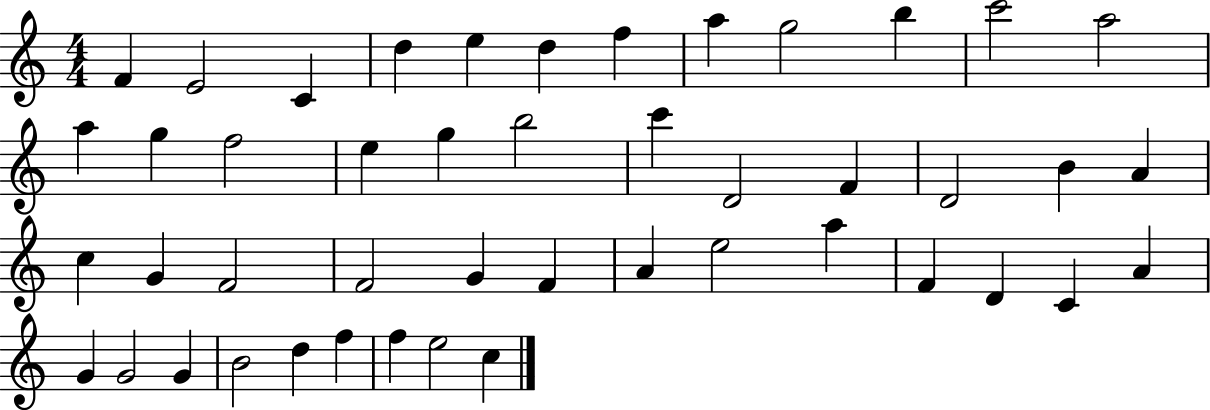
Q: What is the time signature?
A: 4/4